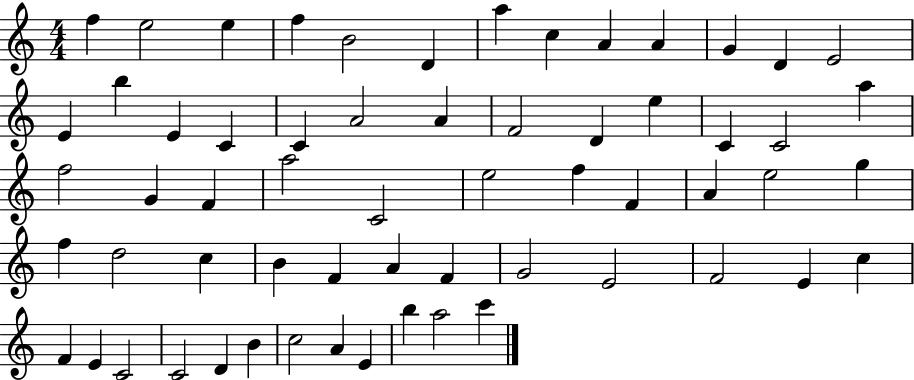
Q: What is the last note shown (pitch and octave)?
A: C6